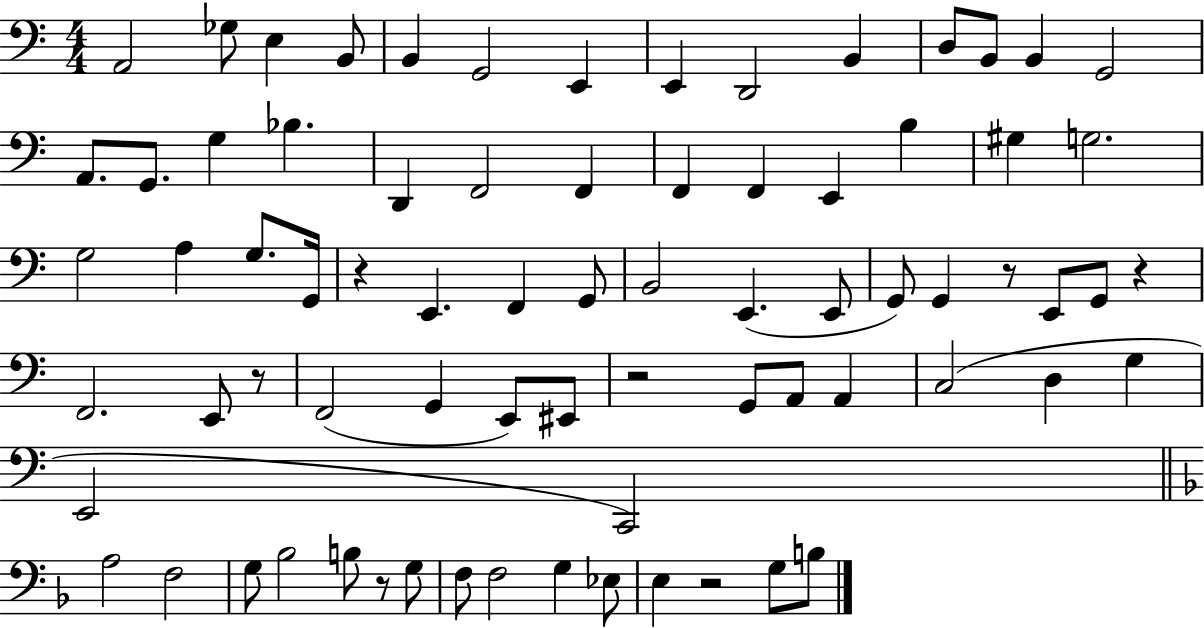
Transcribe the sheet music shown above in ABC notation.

X:1
T:
M:4/4
L:1/8
K:C clef=bass
A,,4 _G, E,2 B,, | B,,2 G,,4 E,,2 | E,,2 D,,4 B,,2 | D, B,, B,,2 G,,4 |
A,,3/2 G,,3/2 G,2 _B,3 | D,,2 F,,4 F,,2 | F,,2 F,,2 E,,2 B,2 | ^G,2 =G,6 |
G,4 A,2 G,3/2 G,,/2 | z2 E,,3 F,,2 G,, | B,,4 (E,,3 E,, | G,,) G,,2 z E,, G,, z2 |
F,,6 E,, z | (F,,4 G,,2 E,,) ^E,, | z4 G,, A,, A,,2 | (C,4 D,2 G,2 |
E,,4 C,,4) ||
K:Dm clef=bass
A,4 F,4 | G, B,4 =B, z G, | F, F,4 G,2 _E, | E,2 z4 G, =B, |]